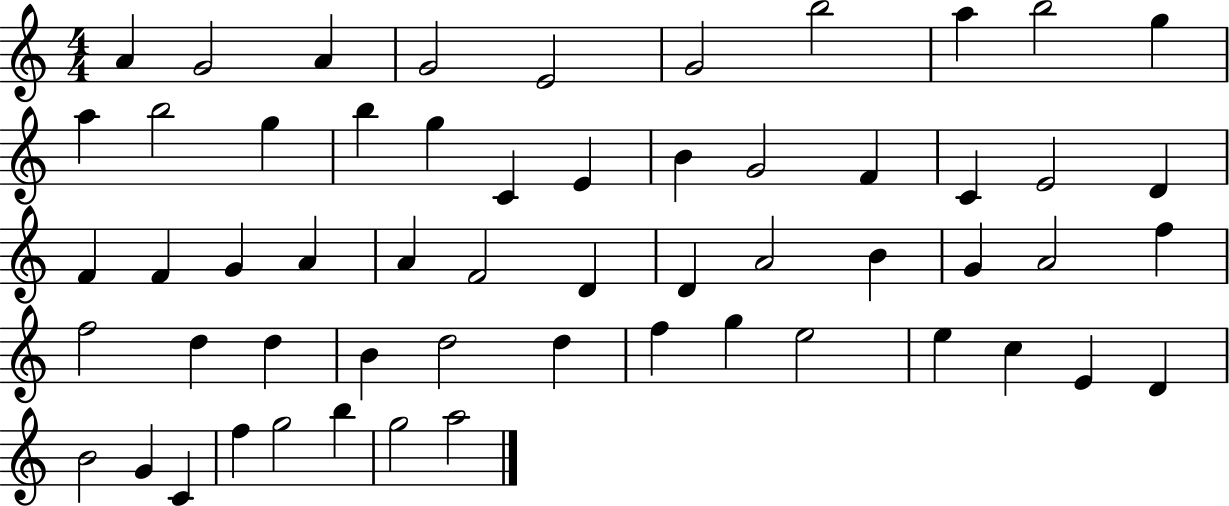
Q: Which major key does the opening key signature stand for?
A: C major